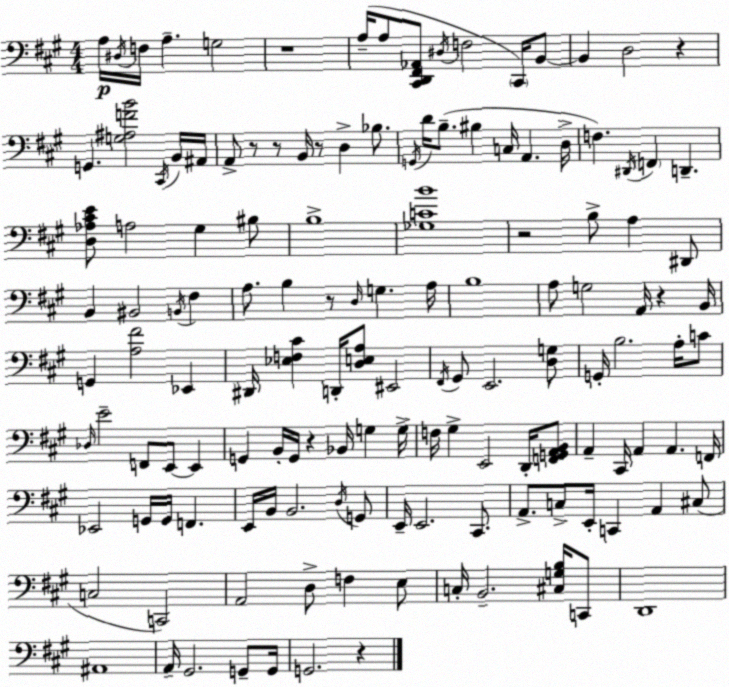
X:1
T:
M:4/4
L:1/8
K:A clef=bass
!p!A,/2 {/^D,/2} =F,/2 !tenuto!A,3 =G,4 | z8 | (!tenuto!A,/2 A, [C,,D,,F,,_A,,] {/^D,/2} =F,4 C,,/2) B,,- | B,,2 D,4 z2 |
=G,,3 [=G,^A,=FB]4 {/C,,/2} B,,/2 ^A,,/2 | !accent!A,, z z B,,/2 z !accent!D,2 _B,3/2 | {/=G,,/2} D/2 (!tenuto!B,3/2 ^B,2 =C,/2 A,,3 !accent!D,/2 | =F,3) {/^D,,/2} =F,,2 !tenuto!=D,,3 |
[D,_A,CE] =A,4 G,2 ^B, | !accent!B,8 | [_G,=CB]8 | z4 !accent!B, A,2 ^D,, |
B,,2 ^B,,4 {/=B,,/2} F,2 | A,3/2 B,2 z {D,/2} =G,3 A,/2 | B,8 | A, =G,4 A,,/2 z2 B,,/2 |
=G,,2 [A,F]4 _E,,2 | ^D,,/2 [_E,=F,C]2 .=D,,/2 [=D,=E,A,] ^E,,4 | {/F,,/2} G,, E,,6 [D,=G,] | .=G,,/2 B,6 .A,/2 =C |
{_D,/2} !tenuto!E4 =F,, E,,- E,,2 | =G,,2 .B,,/2 =G,,/2 z2 _B,,/2 =G,2 !accent!=G,/2 | =F,/2 !accent!G,2 E,,4 .D,,/2 [=F,,=G,,A,,B,,] | !tenuto!A,,2 C,,/2 A,,2 A,,3 =F,,/2 |
_E,,4 =G,,/2 =G,,/2 =F,,3 | E,,/2 B,,/2 B,,6 {/D,/2} =G,, | !tenuto!E,,/2 E,,6 C,,3/2 | !accent!A,,3/2 !accent!=C, .E,,/2 =C,,2 A,,2 (^C, |
=C,4 =C,,4) | A,,4 !accent!D, =F,2 E, | .=C,/2 !tenuto!B,,6 [^C,=G,B,]/2 =C,, | D,,8 |
^A,,8 | !tenuto!A,,/2 G,,6 !tenuto!=G,, =G,,/2 | =G,,6 z2 |]